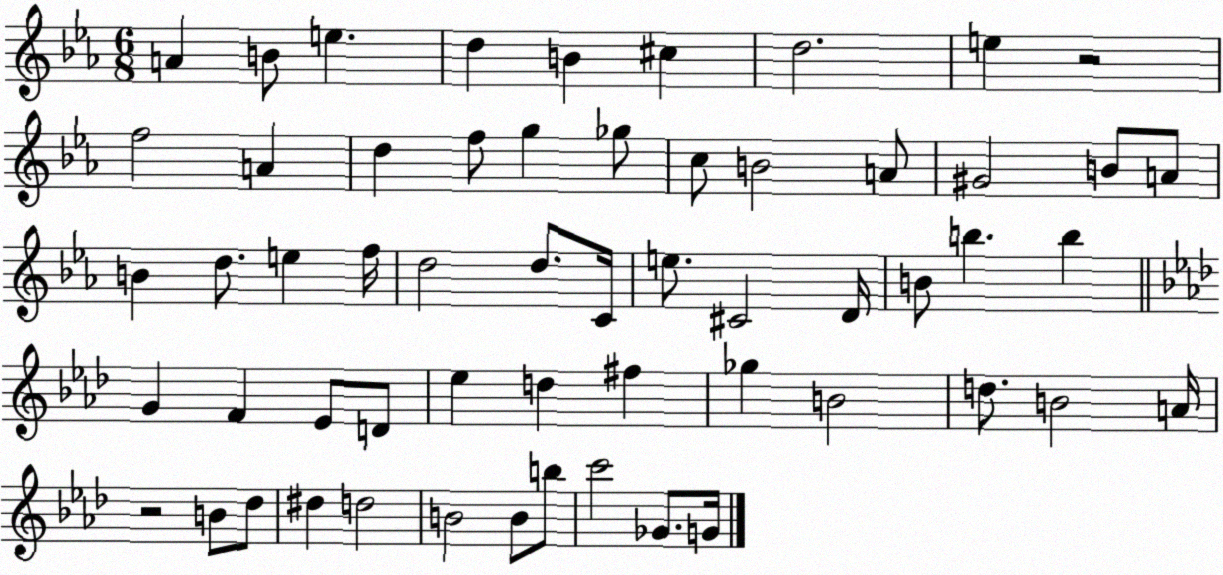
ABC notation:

X:1
T:
M:6/8
L:1/8
K:Eb
=A2 =B =e3 | d2 =B2 ^c2 | d6 | =e2 z4 |
f4 =A2 | d2 f g2 _g | c =B4 =A | ^G4 =B =A |
=B2 d3/2 =e2 f/2 | d4 d3/2 C/2 | =e3/2 ^C4 D/2 | =B =b3 =b2 ||
K:Ab
G2 F2 E =D | e2 =d2 ^f2 | _g2 =B4 | =d3/2 =B4 =A/2 |
z4 =B d | ^d2 =d4 | =B4 =B =b | c'4 _G3/2 =G/2 |]